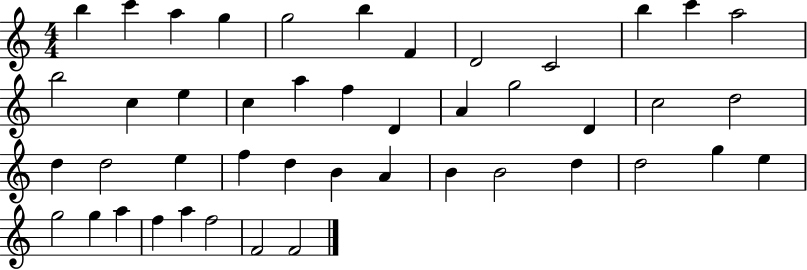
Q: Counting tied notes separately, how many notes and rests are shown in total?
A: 45